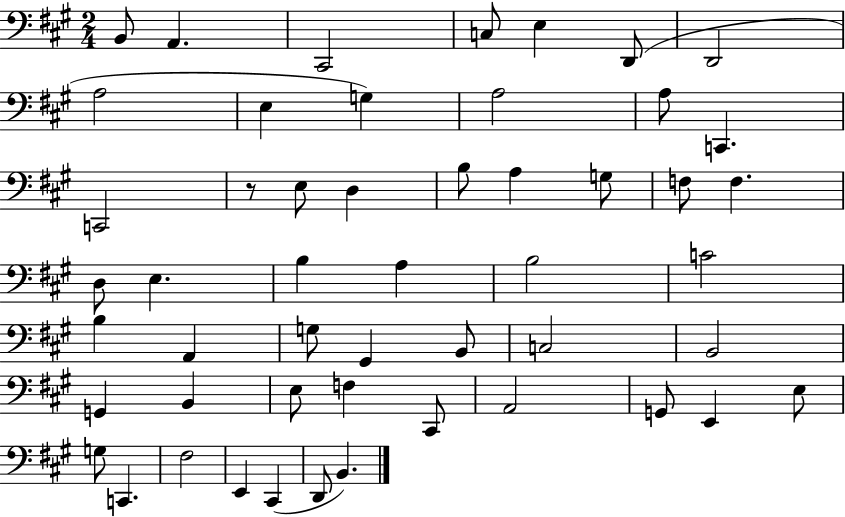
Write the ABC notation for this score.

X:1
T:
M:2/4
L:1/8
K:A clef=bass
B,, A,,3 | C,,4 | =C, E,2 (D,, | D,,4 |
A,4 | E,2 =G,2) | A,4 | A, =C,,3 |
=C,,4 | z E, D,2 | B, A,2 =G, | =F, =F,3 |
D, E,3 | B,2 A,2 | B,4 | =C4 |
B,2 A,,2 | =G, ^G,,2 B,, | =C,4 | B,,4 |
=G,,2 B,,2 | E, =F,2 C,, | A,,4 | =G,, E,,2 E, |
=G, =C,,3 | F,4 | E,,2 (C,,2 | D,, B,,3) |]